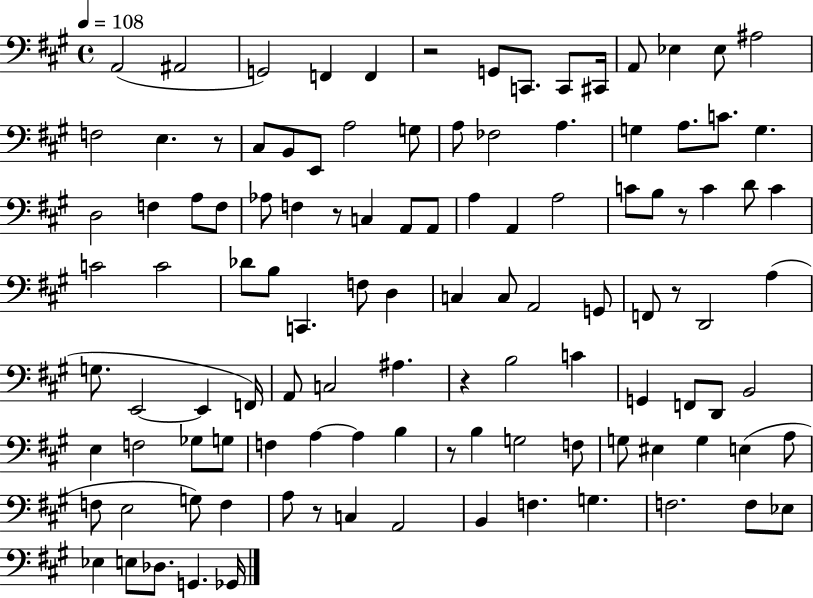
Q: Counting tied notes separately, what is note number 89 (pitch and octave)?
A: E3